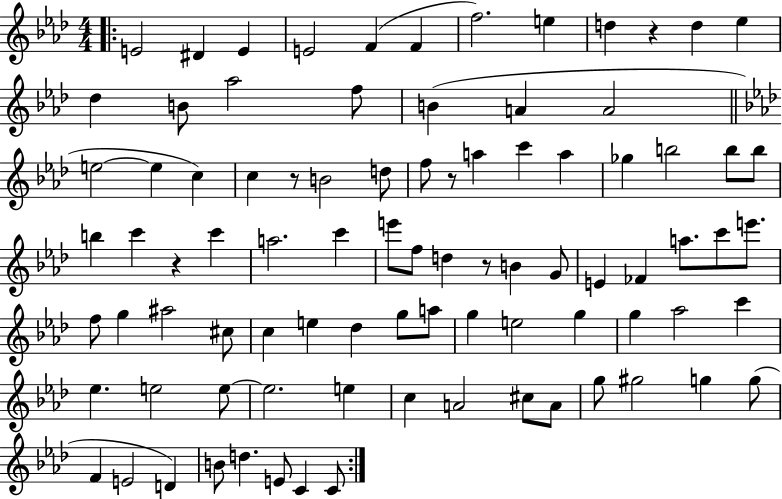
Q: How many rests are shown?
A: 5